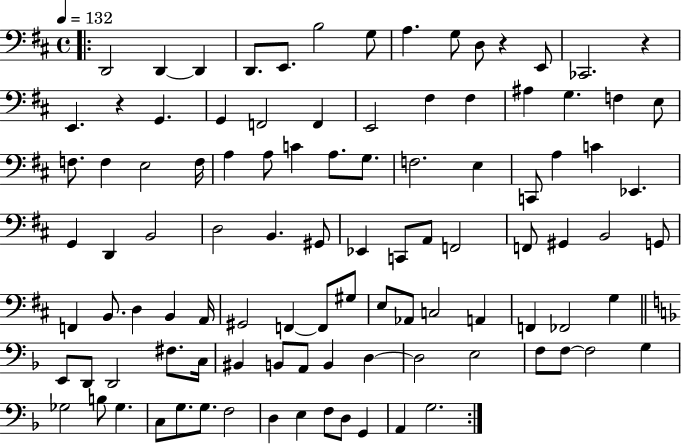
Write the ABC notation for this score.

X:1
T:
M:C
L:1/8
Q:1/4=132
K:D clef=bass
|: D,,4 D,,2- D,,2 | D,,3/2 E,,3/2 B,4 G, | A,3 G, D, z2 E,, | _C,,6 z2 |
E,,3 z2 G,,3 | G,,2 =F,,4 =F,,2 | E,,4 F,2 F,2 | ^A,2 G,3 =F,2 E, |
=F,3/2 =F,2 E,4 =F,/2 | A,2 A, =C2 A,3/2 G,3/2 | =F,6 E,2 | =C,, A,2 =C2 _E,,3 |
G,,2 D,,2 B,,4 | D,4 B,,3 ^G,, | _E,,2 =C,, A,, =F,,4 | =F,, ^G,,2 B,,4 =G,, |
=F,,2 B,,3/2 D,2 B,,2 A,,/2 | ^G,,4 =F,,2- =F,, ^G, | E, _A,, =C,4 =A,,2 | =F,,2 _F,,4 G,2 ||
K:F clef=bass
E,, D,, D,,4 ^F,3/2 C,/2 | ^B,,2 =B,, A,, =B,,2 D,2- | D,4 E,4 | F, F,- F,4 G,2 |
_G,4 =B, _G,3 | C, G,3/2 G,3/2 F,4 | D,2 E,2 F, D, G,,2 | A,,2 G,6 :|